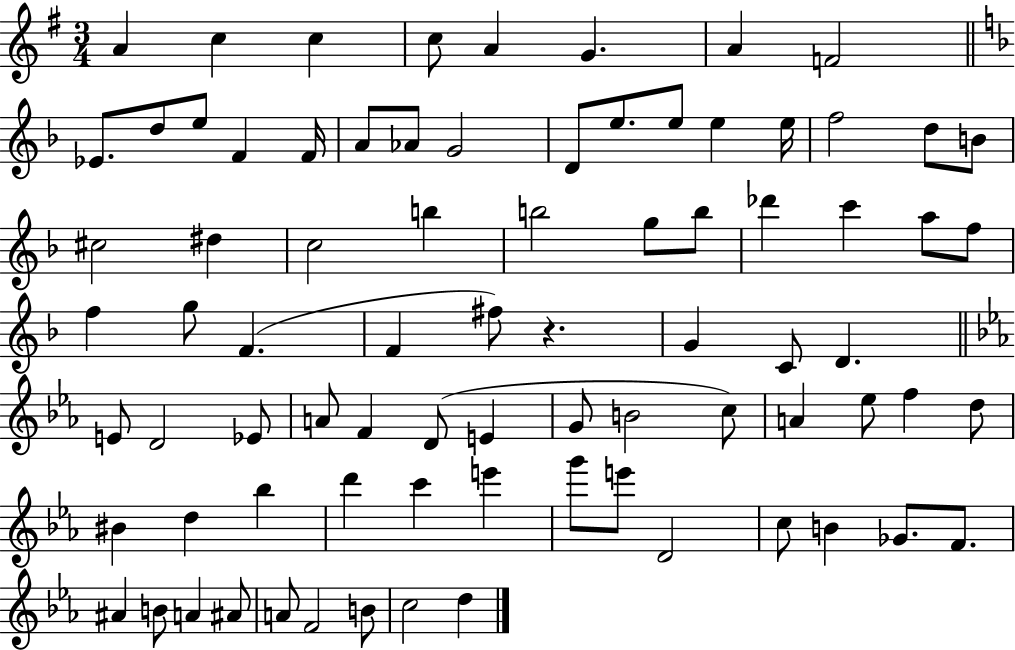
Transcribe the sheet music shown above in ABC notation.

X:1
T:
M:3/4
L:1/8
K:G
A2 c2 c2 | c A2 G3 | A2 =F4 ||
K:Dm
_E3/2 d =e F2 F/2 | A _A G4 | D e3/2 e e2 e/2 | f4 d =B |
^c4 ^d2 | c4 =b2 | =b4 g =b | _d'2 c'2 a f |
f2 g (F3 | F2 ^f) z3 | G2 C D3 ||
K:Cm
=E D4 _E | =A F2 (D =E2 | G =B4 c) | =A2 e f2 d |
^B2 d2 _b2 | d'2 c'2 =e'2 | g' =e' D4 | c =B2 _G3/2 F3/2 |
^A2 =B =A2 ^A | =A F4 =B | c4 d2 |]